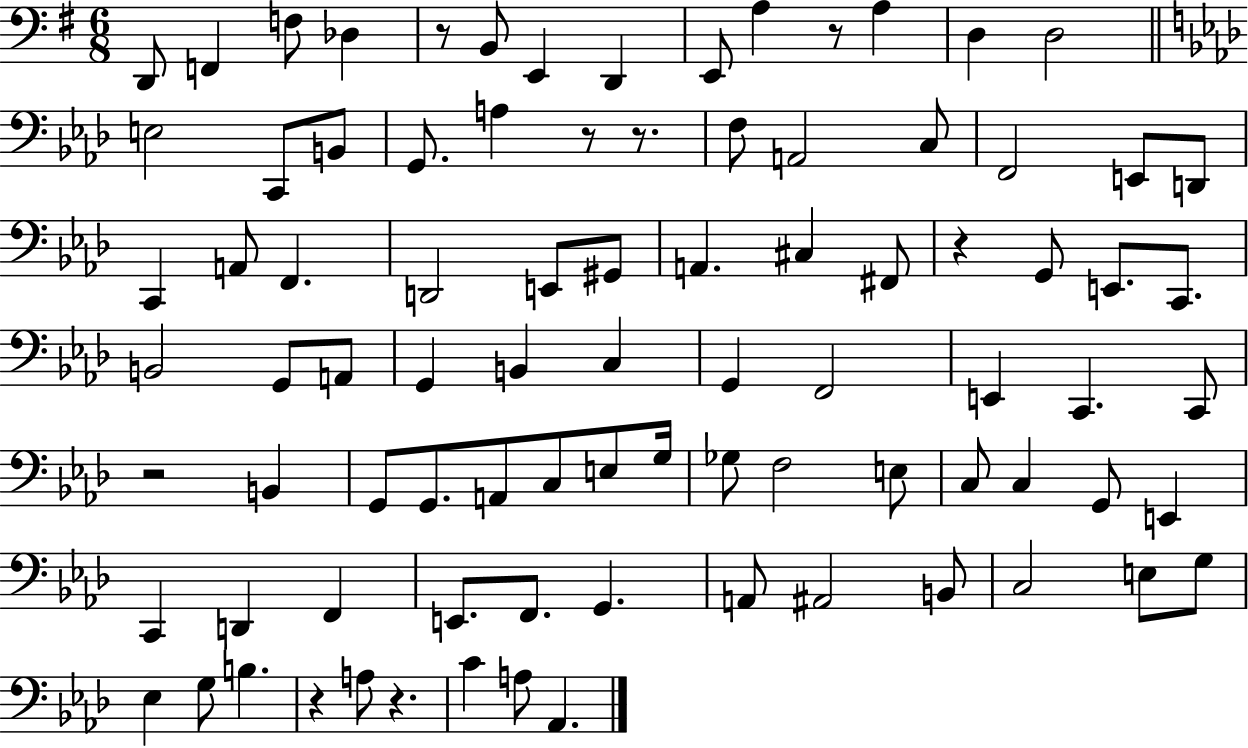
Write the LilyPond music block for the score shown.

{
  \clef bass
  \numericTimeSignature
  \time 6/8
  \key g \major
  d,8 f,4 f8 des4 | r8 b,8 e,4 d,4 | e,8 a4 r8 a4 | d4 d2 | \break \bar "||" \break \key aes \major e2 c,8 b,8 | g,8. a4 r8 r8. | f8 a,2 c8 | f,2 e,8 d,8 | \break c,4 a,8 f,4. | d,2 e,8 gis,8 | a,4. cis4 fis,8 | r4 g,8 e,8. c,8. | \break b,2 g,8 a,8 | g,4 b,4 c4 | g,4 f,2 | e,4 c,4. c,8 | \break r2 b,4 | g,8 g,8. a,8 c8 e8 g16 | ges8 f2 e8 | c8 c4 g,8 e,4 | \break c,4 d,4 f,4 | e,8. f,8. g,4. | a,8 ais,2 b,8 | c2 e8 g8 | \break ees4 g8 b4. | r4 a8 r4. | c'4 a8 aes,4. | \bar "|."
}